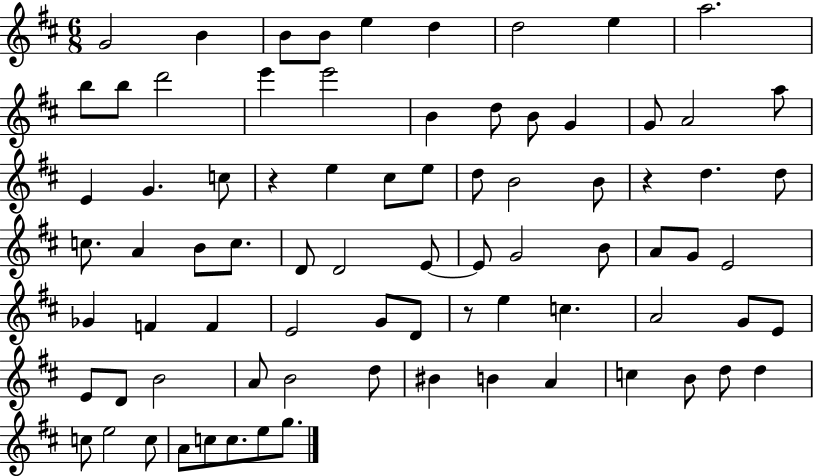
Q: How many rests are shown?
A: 3